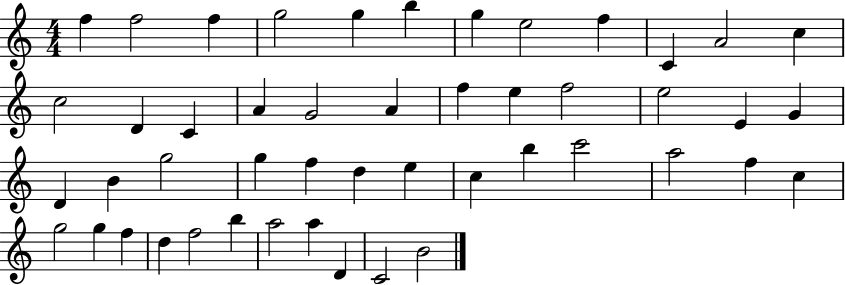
X:1
T:
M:4/4
L:1/8
K:C
f2 f4 f2 | g4 g2 b2 | g2 e4 f2 | C2 A4 c2 |
c4 D2 C2 | A2 G4 A2 | f2 e2 f4 | e4 E2 G2 |
D2 B2 g4 | g2 f2 d2 e2 | c2 b2 c'4 | a4 f2 c2 |
g4 g2 f2 | d2 f4 b2 | a4 a2 D2 | C4 B4 |]